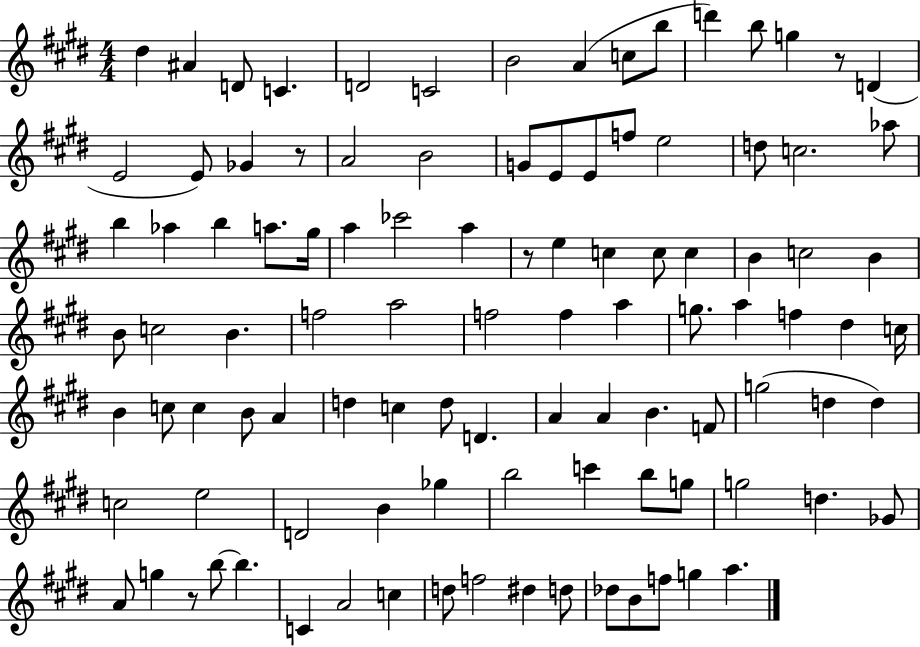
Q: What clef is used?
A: treble